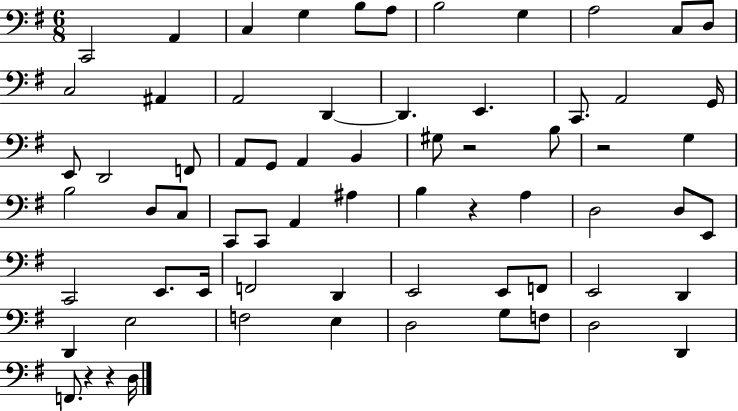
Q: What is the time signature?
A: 6/8